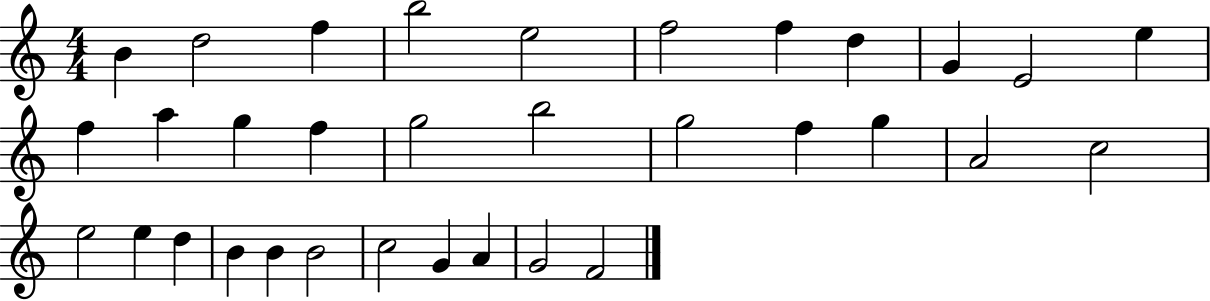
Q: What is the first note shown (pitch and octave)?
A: B4